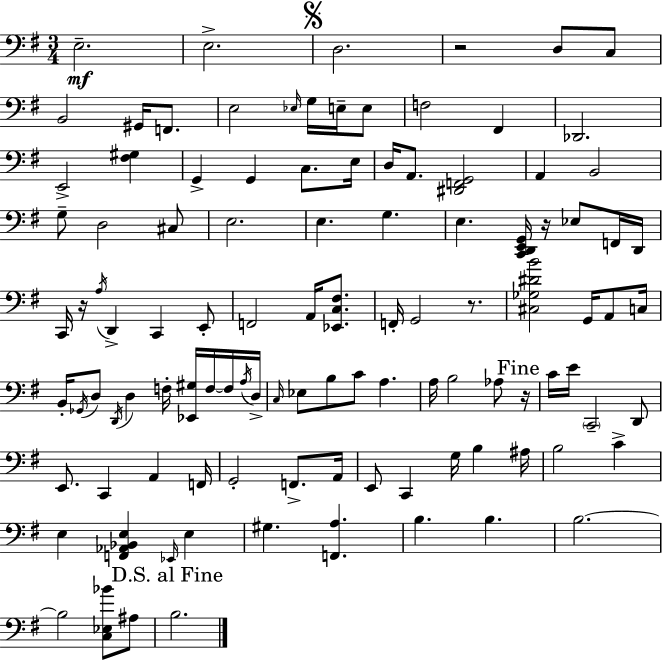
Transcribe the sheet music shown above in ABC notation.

X:1
T:
M:3/4
L:1/8
K:G clef=bass
!mf!!tenuto!E,6 | !accent!E,6 !segno!| D,6 | z4 D, C, |
B,,4 ^G,,/2 =F,,3/2 | E,4 {_E,/2} G,/2 !tenuto!=E,/2 =E, | =F,4 ^F,,2 | _D,,6 |
!accent!E,,4 [F,^G,]2 | !accent!G,,2 G,,2 C,3/2 E,/2 | D,/2 A,,3/2 [^D,,=F,,G,,]4 | A,,2 B,,4 |
!tenuto!G, D,4 ^C, | E,6 | E,3 G,3 | E,3 [C,,D,,E,,G,,]/2 z/2 _E, =F,,/2 D,,/2 |
C,,/2 z/2 {/A,/2} !accent!D,,2 C,,2 .E,, | =F,,4 A,,/2 [_E,,C,^F,]3/2 | .=F,,/2 G,,4 z3/2 | [^C,_G,^DB]4 =G,,/2 A,, =C,/2 |
.B,,/2 {/_G,,/2} D, {/D,,/2} D,2 .=F,/2 [_E,,^G,]/2 =F,/2- =F,/2 {/A,/2} !accent!D,/2 | {C,/2} _E, B, C A,3 | A,/2 B,4 _A, z/2 "^Fine"| C/2 E/2 !tenuto!C,,4 D,, |
E,,3/2 C,,2 A,,2 =F,,/2 | .G,,4 !accent!=F,,3/2 A,,/2 | E,, C,,2 G,/2 B,2 ^A,/2 | B,4 !accent!C2 |
E,2 [=F,,_A,,_B,,E,]2 {_E,,/2} =E,2 | ^G,3 [=F,,A,]3 | B,3 B,3 | B,6- |
B,4 [C,_E,_B] ^A, | B,6 "^D.S. al Fine"|]